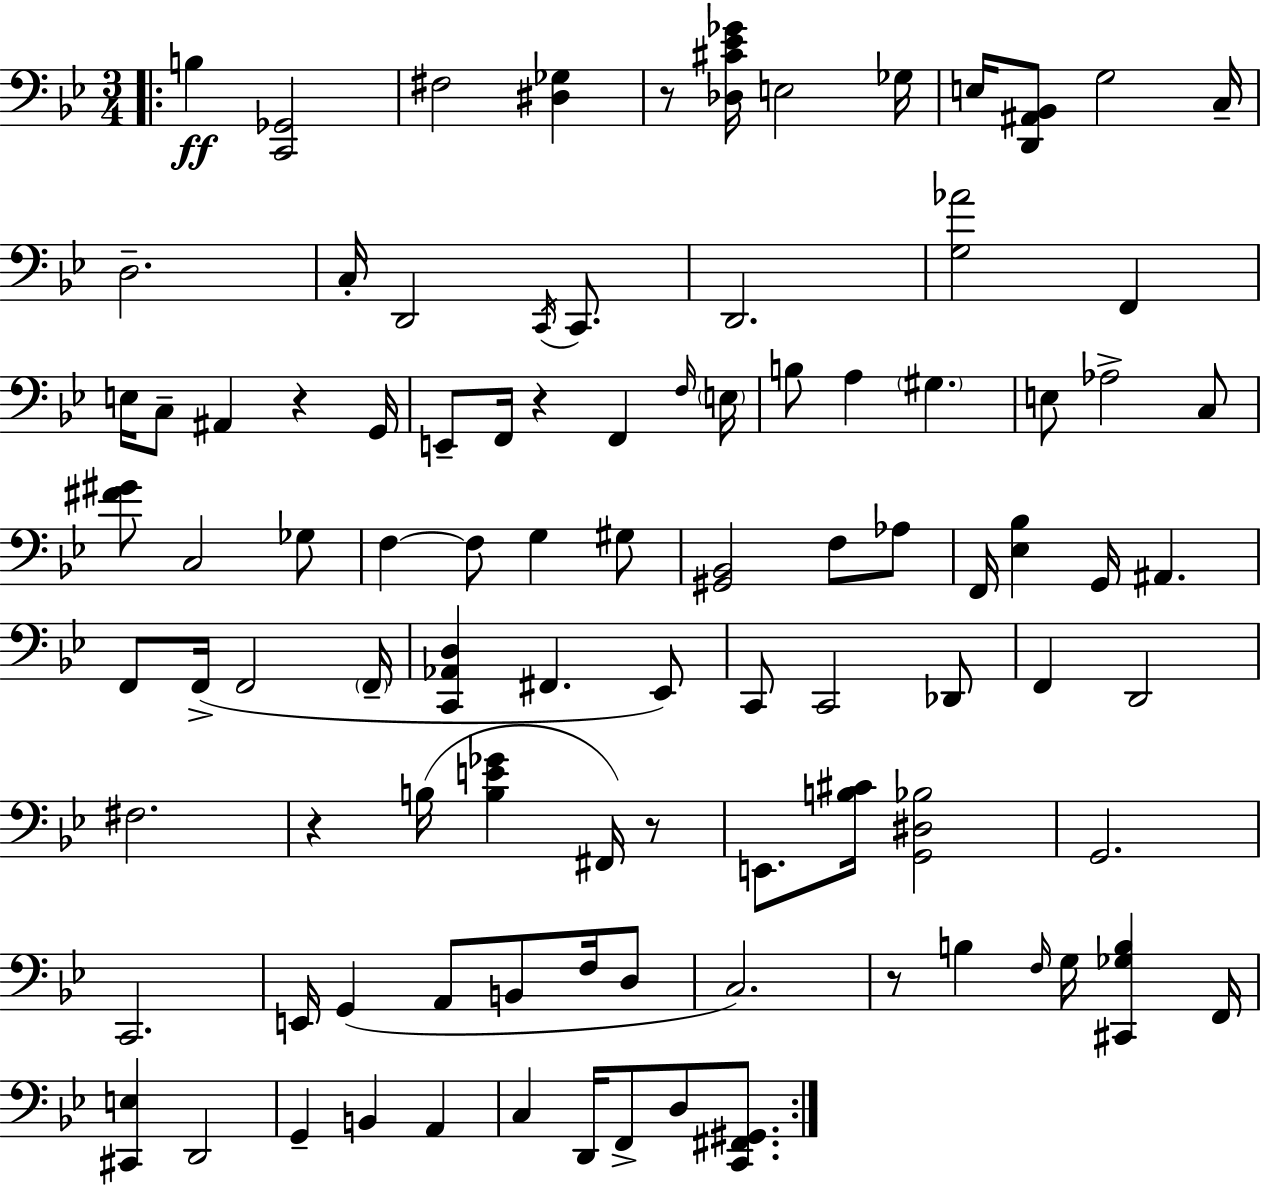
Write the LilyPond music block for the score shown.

{
  \clef bass
  \numericTimeSignature
  \time 3/4
  \key g \minor
  \repeat volta 2 { \bar ".|:" b4\ff <c, ges,>2 | fis2 <dis ges>4 | r8 <des cis' ees' ges'>16 e2 ges16 | e16 <d, ais, bes,>8 g2 c16-- | \break d2.-- | c16-. d,2 \acciaccatura { c,16 } c,8. | d,2. | <g aes'>2 f,4 | \break e16 c8-- ais,4 r4 g,16 | e,8-- f,16 r4 f,4 \grace { f16 } \parenthesize e16 | b8 a4 \parenthesize gis4. | e8 aes2-> c8 | \break <fis' gis'>8 c2 ges8 | f4~ f8 g4 gis8 | <gis, bes,>2 f8 aes8 | f,16 <ees bes>4 g,16 ais,4. | \break f,8 f,16->( f,2 \parenthesize f,16-- | <c, aes, d>4 fis,4. ees,8) | c,8 c,2 des,8 | f,4 d,2 | \break fis2. | r4 b16( <b e' ges'>4 fis,16) r8 | e,8. <b cis'>16 <g, dis bes>2 | g,2. | \break c,2. | e,16 g,4( a,8 b,8 f16 d8 | c2.) | r8 b4 \grace { f16 } g16 <cis, ges b>4 f,16 | \break <cis, e>4 d,2 | g,4-- b,4 a,4 | c4 d,16 f,8-> d8 <c, fis, gis,>8. | }
}